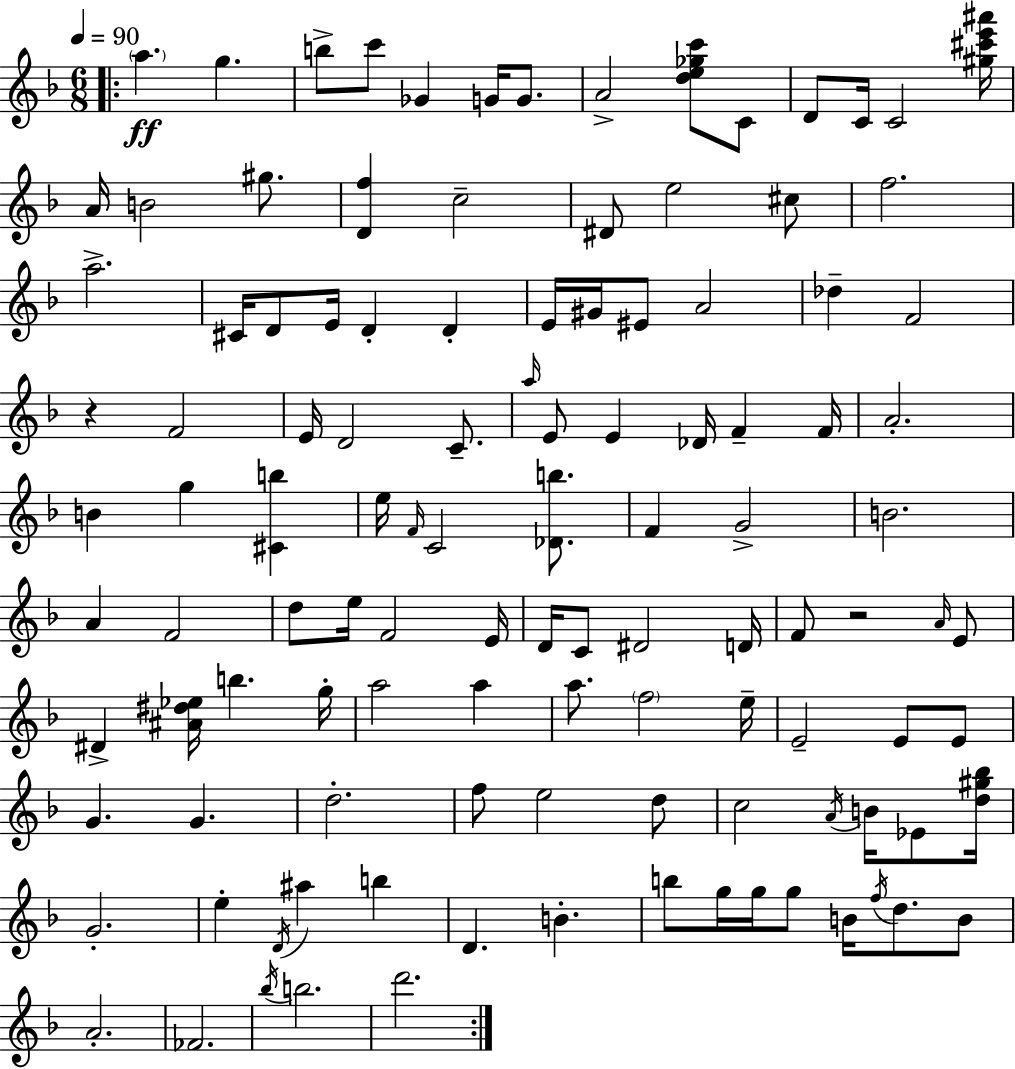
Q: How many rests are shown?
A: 2